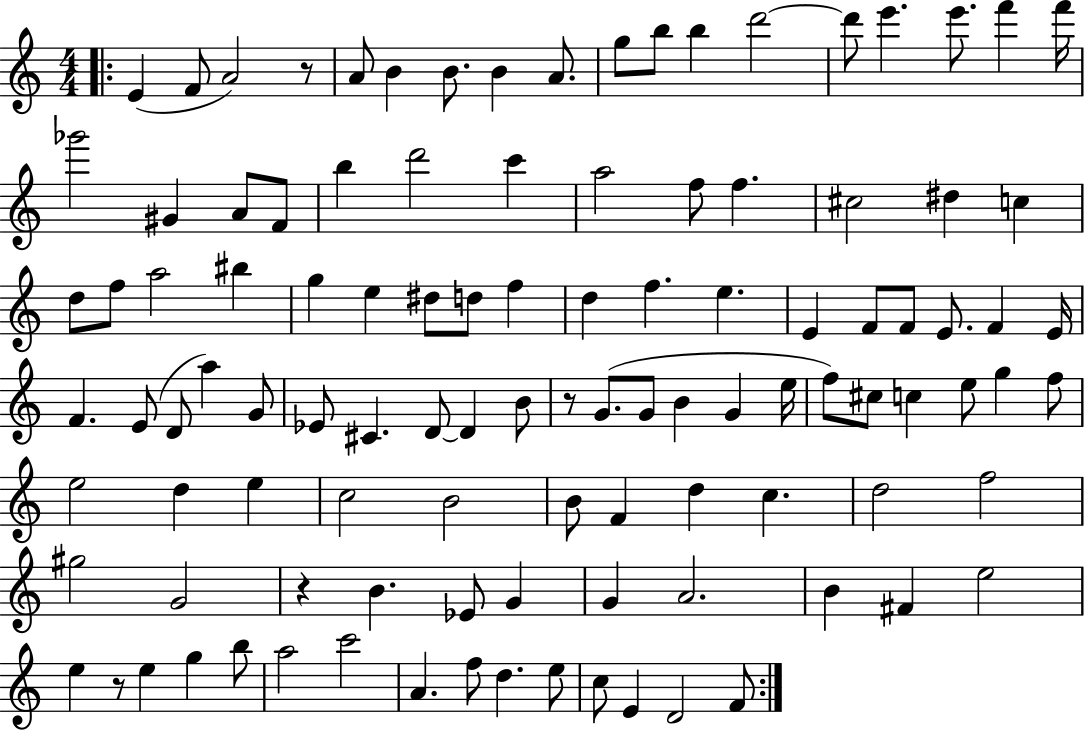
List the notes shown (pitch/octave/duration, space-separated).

E4/q F4/e A4/h R/e A4/e B4/q B4/e. B4/q A4/e. G5/e B5/e B5/q D6/h D6/e E6/q. E6/e. F6/q F6/s Gb6/h G#4/q A4/e F4/e B5/q D6/h C6/q A5/h F5/e F5/q. C#5/h D#5/q C5/q D5/e F5/e A5/h B#5/q G5/q E5/q D#5/e D5/e F5/q D5/q F5/q. E5/q. E4/q F4/e F4/e E4/e. F4/q E4/s F4/q. E4/e D4/e A5/q G4/e Eb4/e C#4/q. D4/e D4/q B4/e R/e G4/e. G4/e B4/q G4/q E5/s F5/e C#5/e C5/q E5/e G5/q F5/e E5/h D5/q E5/q C5/h B4/h B4/e F4/q D5/q C5/q. D5/h F5/h G#5/h G4/h R/q B4/q. Eb4/e G4/q G4/q A4/h. B4/q F#4/q E5/h E5/q R/e E5/q G5/q B5/e A5/h C6/h A4/q. F5/e D5/q. E5/e C5/e E4/q D4/h F4/e